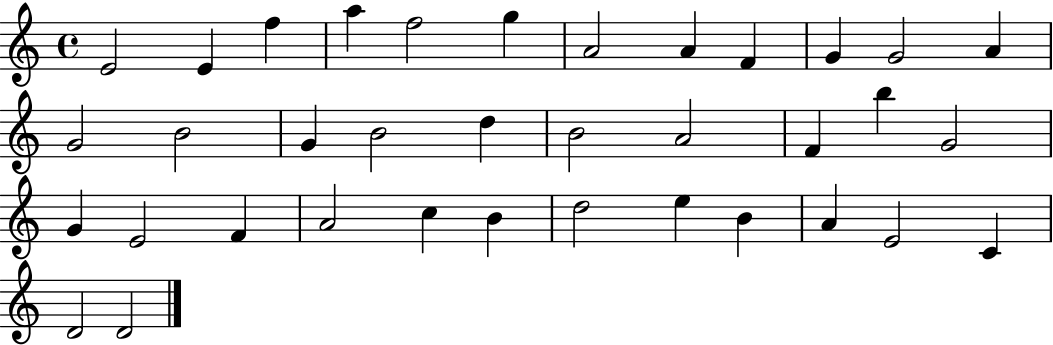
{
  \clef treble
  \time 4/4
  \defaultTimeSignature
  \key c \major
  e'2 e'4 f''4 | a''4 f''2 g''4 | a'2 a'4 f'4 | g'4 g'2 a'4 | \break g'2 b'2 | g'4 b'2 d''4 | b'2 a'2 | f'4 b''4 g'2 | \break g'4 e'2 f'4 | a'2 c''4 b'4 | d''2 e''4 b'4 | a'4 e'2 c'4 | \break d'2 d'2 | \bar "|."
}